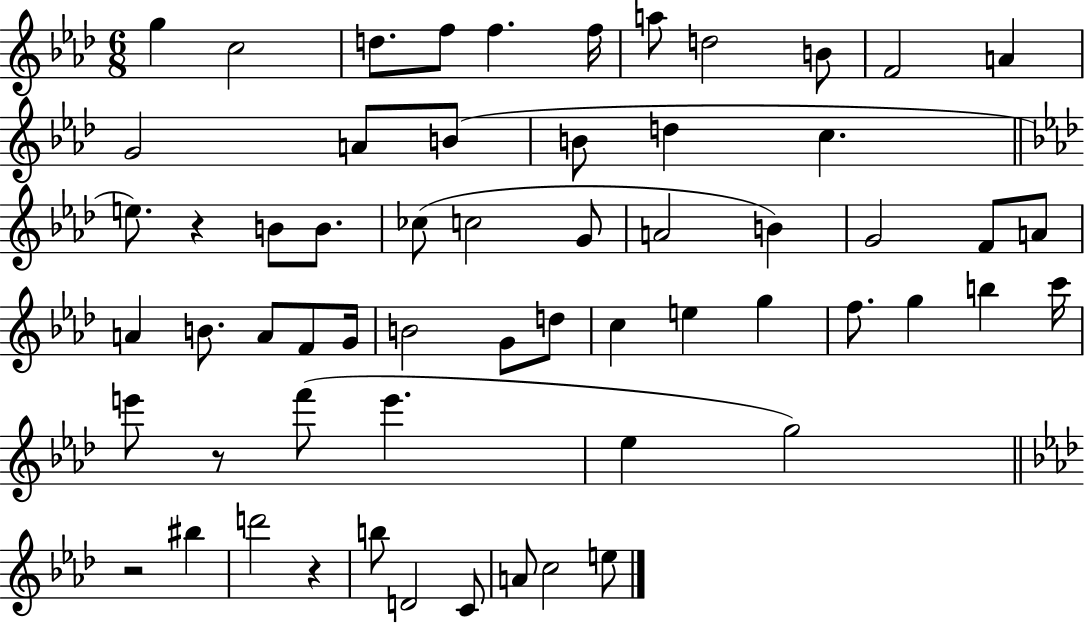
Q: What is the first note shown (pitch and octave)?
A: G5